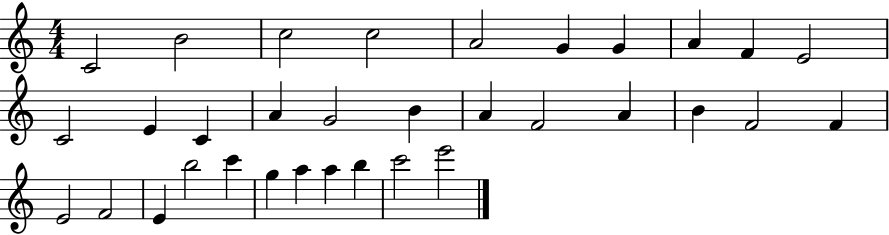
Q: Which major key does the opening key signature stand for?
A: C major